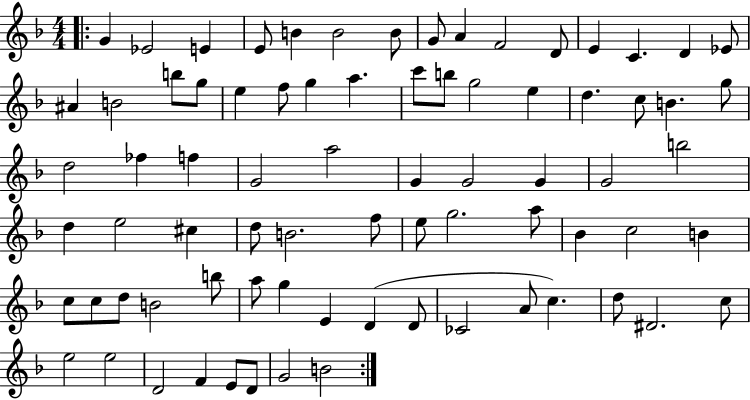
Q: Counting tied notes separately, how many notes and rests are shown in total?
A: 77